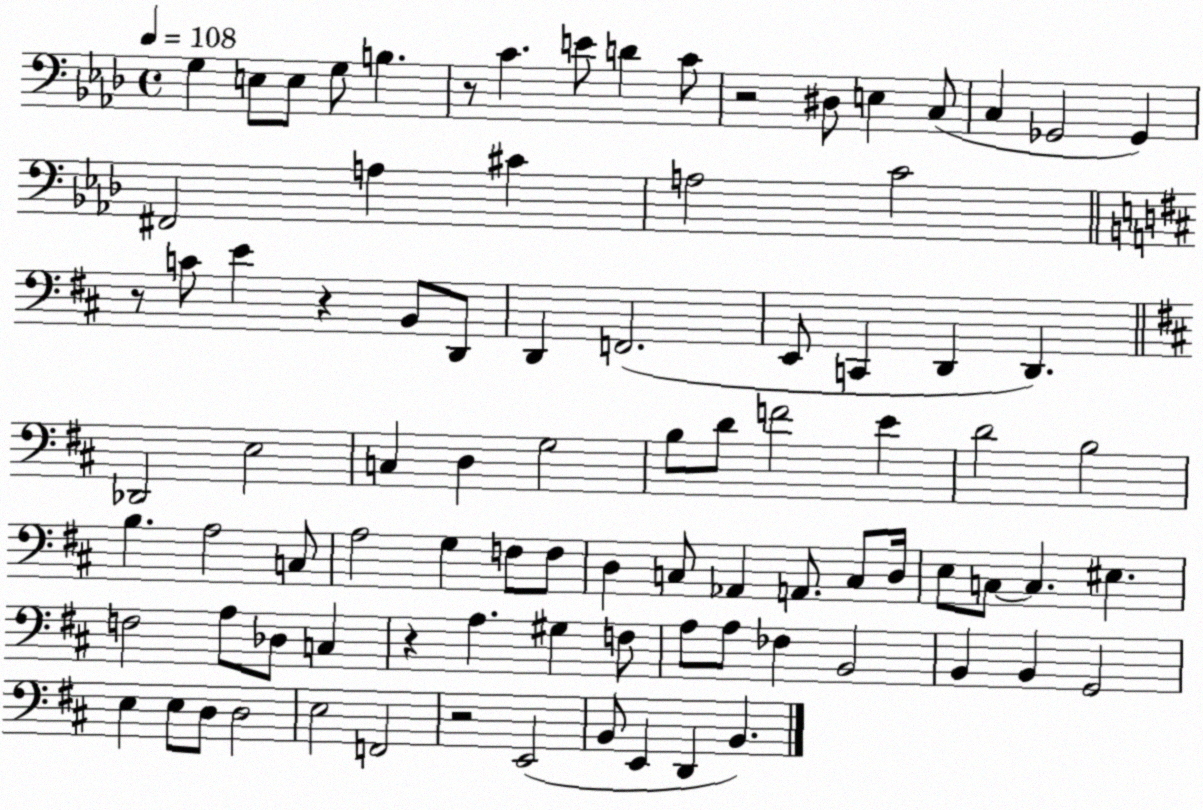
X:1
T:
M:C
L:1/8
Q:1/4=108
K:Ab clef=bass
G,2 =E, =E, G, =B,3 | z C3 =E =D2 C | z4 ^D, =E,2 (C, | C,2 _G,,4 _G,,2) |
^F,,4 =A,2 ^C2 | =A,4 C4 ||
K:Bm clef=bass
z =C E2 z2 B,, D,, | D,,2 (=F,,6 | E,, =C,,2 D,,2 D,,3) ||
K:D clef=bass
_D,,4 E,4 | =C,2 D,2 G,4 | B, D =F4 E2 | D4 B,4 |
B,3 A,4 =C, | A,4 G,2 =F, =F, | D,2 =C, _A,,2 =A,,3/2 =C, D,/2 | E, =C,- =C,3 ^E,3 |
=F,4 A, _D, =C,2 | z2 A,3 ^G,2 =F, | A, A, _F,2 B,,4 | B,,2 B,,2 G,,4 |
E,2 E, D, D,4 | E,4 =F,,4 | z4 (E,,4 | B,, E,,2 D,,2 B,,3) |]